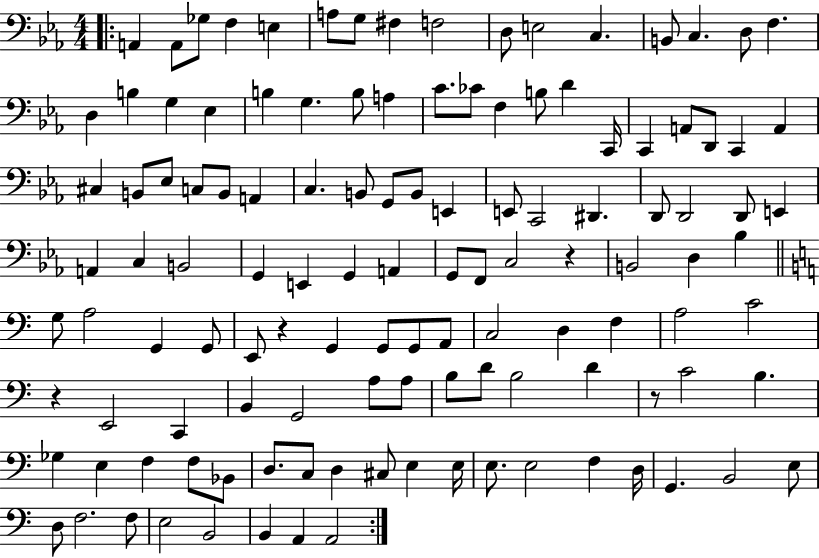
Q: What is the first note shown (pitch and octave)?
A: A2